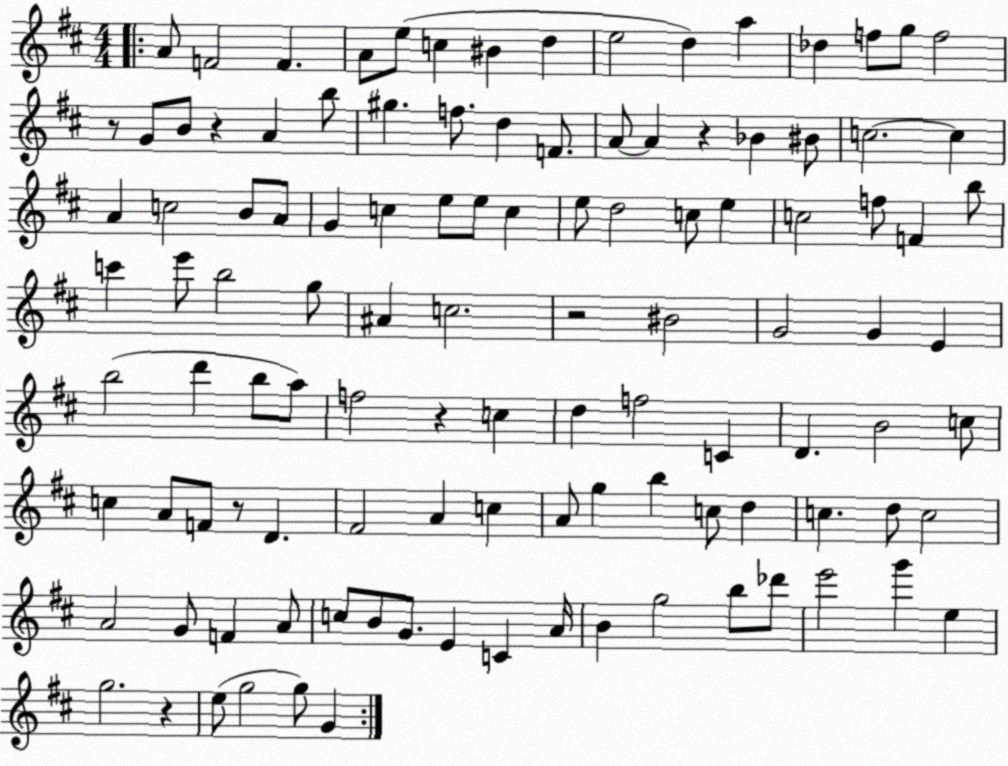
X:1
T:
M:4/4
L:1/8
K:D
|: A =F4 =F3 | A (e =c2 ^B2 d2 | e4 d2) a2 | _d2 =f g =f4 |
z G B z2 A2 b | ^g3 =f3/2 d2 =F3/2 | A- A2 z2 _B2 ^B | =c6- =c2 |
A2 =c4 B A | G2 =c2 e e =c2 | e d4 =c e2 | =c4 =f =F2 b |
=c'2 e' b4 g | ^A2 =c6 | z4 ^B4 | G4 G2 E2 |
(b4 d'2 b a) | =f4 z2 =c2 | d2 =f4 =C2 | D3 B4 =c |
=c2 A =F z D3 | F4 A2 =c2 | A g2 b2 =c d2 | =c3 d =c4 |
A4 G =F2 A | =c B G3/2 E2 =C2 A/2 | B2 g4 b _d' | e'4 g'2 e2 |
g6 z2 | (e g4 g) G2 :|